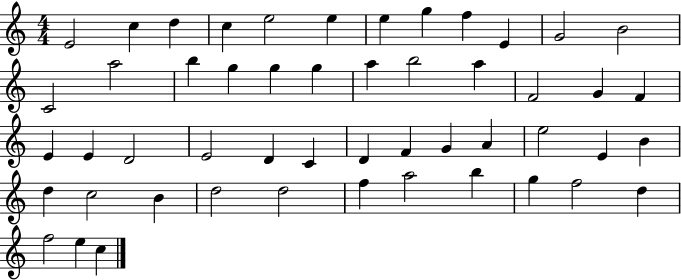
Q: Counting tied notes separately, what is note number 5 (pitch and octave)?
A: E5